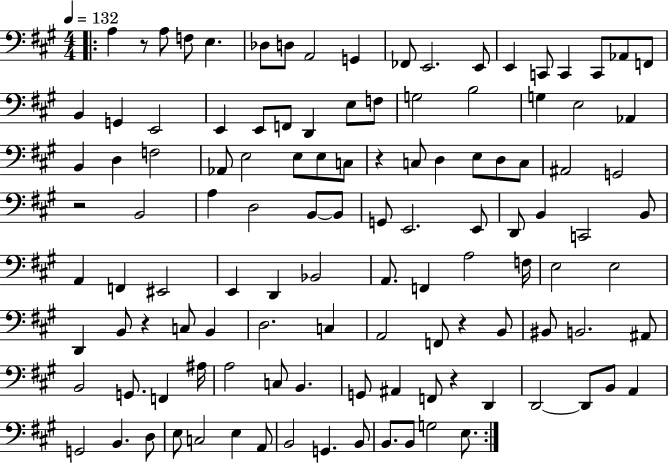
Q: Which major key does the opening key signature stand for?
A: A major